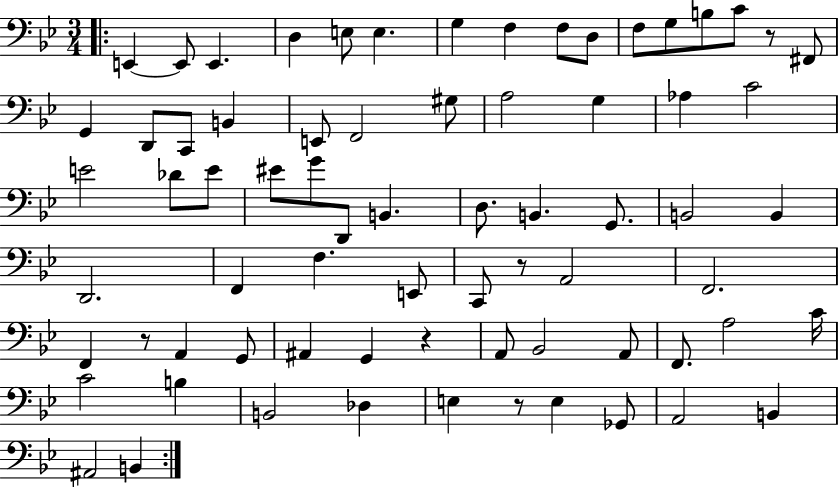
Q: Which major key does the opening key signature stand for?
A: Bb major